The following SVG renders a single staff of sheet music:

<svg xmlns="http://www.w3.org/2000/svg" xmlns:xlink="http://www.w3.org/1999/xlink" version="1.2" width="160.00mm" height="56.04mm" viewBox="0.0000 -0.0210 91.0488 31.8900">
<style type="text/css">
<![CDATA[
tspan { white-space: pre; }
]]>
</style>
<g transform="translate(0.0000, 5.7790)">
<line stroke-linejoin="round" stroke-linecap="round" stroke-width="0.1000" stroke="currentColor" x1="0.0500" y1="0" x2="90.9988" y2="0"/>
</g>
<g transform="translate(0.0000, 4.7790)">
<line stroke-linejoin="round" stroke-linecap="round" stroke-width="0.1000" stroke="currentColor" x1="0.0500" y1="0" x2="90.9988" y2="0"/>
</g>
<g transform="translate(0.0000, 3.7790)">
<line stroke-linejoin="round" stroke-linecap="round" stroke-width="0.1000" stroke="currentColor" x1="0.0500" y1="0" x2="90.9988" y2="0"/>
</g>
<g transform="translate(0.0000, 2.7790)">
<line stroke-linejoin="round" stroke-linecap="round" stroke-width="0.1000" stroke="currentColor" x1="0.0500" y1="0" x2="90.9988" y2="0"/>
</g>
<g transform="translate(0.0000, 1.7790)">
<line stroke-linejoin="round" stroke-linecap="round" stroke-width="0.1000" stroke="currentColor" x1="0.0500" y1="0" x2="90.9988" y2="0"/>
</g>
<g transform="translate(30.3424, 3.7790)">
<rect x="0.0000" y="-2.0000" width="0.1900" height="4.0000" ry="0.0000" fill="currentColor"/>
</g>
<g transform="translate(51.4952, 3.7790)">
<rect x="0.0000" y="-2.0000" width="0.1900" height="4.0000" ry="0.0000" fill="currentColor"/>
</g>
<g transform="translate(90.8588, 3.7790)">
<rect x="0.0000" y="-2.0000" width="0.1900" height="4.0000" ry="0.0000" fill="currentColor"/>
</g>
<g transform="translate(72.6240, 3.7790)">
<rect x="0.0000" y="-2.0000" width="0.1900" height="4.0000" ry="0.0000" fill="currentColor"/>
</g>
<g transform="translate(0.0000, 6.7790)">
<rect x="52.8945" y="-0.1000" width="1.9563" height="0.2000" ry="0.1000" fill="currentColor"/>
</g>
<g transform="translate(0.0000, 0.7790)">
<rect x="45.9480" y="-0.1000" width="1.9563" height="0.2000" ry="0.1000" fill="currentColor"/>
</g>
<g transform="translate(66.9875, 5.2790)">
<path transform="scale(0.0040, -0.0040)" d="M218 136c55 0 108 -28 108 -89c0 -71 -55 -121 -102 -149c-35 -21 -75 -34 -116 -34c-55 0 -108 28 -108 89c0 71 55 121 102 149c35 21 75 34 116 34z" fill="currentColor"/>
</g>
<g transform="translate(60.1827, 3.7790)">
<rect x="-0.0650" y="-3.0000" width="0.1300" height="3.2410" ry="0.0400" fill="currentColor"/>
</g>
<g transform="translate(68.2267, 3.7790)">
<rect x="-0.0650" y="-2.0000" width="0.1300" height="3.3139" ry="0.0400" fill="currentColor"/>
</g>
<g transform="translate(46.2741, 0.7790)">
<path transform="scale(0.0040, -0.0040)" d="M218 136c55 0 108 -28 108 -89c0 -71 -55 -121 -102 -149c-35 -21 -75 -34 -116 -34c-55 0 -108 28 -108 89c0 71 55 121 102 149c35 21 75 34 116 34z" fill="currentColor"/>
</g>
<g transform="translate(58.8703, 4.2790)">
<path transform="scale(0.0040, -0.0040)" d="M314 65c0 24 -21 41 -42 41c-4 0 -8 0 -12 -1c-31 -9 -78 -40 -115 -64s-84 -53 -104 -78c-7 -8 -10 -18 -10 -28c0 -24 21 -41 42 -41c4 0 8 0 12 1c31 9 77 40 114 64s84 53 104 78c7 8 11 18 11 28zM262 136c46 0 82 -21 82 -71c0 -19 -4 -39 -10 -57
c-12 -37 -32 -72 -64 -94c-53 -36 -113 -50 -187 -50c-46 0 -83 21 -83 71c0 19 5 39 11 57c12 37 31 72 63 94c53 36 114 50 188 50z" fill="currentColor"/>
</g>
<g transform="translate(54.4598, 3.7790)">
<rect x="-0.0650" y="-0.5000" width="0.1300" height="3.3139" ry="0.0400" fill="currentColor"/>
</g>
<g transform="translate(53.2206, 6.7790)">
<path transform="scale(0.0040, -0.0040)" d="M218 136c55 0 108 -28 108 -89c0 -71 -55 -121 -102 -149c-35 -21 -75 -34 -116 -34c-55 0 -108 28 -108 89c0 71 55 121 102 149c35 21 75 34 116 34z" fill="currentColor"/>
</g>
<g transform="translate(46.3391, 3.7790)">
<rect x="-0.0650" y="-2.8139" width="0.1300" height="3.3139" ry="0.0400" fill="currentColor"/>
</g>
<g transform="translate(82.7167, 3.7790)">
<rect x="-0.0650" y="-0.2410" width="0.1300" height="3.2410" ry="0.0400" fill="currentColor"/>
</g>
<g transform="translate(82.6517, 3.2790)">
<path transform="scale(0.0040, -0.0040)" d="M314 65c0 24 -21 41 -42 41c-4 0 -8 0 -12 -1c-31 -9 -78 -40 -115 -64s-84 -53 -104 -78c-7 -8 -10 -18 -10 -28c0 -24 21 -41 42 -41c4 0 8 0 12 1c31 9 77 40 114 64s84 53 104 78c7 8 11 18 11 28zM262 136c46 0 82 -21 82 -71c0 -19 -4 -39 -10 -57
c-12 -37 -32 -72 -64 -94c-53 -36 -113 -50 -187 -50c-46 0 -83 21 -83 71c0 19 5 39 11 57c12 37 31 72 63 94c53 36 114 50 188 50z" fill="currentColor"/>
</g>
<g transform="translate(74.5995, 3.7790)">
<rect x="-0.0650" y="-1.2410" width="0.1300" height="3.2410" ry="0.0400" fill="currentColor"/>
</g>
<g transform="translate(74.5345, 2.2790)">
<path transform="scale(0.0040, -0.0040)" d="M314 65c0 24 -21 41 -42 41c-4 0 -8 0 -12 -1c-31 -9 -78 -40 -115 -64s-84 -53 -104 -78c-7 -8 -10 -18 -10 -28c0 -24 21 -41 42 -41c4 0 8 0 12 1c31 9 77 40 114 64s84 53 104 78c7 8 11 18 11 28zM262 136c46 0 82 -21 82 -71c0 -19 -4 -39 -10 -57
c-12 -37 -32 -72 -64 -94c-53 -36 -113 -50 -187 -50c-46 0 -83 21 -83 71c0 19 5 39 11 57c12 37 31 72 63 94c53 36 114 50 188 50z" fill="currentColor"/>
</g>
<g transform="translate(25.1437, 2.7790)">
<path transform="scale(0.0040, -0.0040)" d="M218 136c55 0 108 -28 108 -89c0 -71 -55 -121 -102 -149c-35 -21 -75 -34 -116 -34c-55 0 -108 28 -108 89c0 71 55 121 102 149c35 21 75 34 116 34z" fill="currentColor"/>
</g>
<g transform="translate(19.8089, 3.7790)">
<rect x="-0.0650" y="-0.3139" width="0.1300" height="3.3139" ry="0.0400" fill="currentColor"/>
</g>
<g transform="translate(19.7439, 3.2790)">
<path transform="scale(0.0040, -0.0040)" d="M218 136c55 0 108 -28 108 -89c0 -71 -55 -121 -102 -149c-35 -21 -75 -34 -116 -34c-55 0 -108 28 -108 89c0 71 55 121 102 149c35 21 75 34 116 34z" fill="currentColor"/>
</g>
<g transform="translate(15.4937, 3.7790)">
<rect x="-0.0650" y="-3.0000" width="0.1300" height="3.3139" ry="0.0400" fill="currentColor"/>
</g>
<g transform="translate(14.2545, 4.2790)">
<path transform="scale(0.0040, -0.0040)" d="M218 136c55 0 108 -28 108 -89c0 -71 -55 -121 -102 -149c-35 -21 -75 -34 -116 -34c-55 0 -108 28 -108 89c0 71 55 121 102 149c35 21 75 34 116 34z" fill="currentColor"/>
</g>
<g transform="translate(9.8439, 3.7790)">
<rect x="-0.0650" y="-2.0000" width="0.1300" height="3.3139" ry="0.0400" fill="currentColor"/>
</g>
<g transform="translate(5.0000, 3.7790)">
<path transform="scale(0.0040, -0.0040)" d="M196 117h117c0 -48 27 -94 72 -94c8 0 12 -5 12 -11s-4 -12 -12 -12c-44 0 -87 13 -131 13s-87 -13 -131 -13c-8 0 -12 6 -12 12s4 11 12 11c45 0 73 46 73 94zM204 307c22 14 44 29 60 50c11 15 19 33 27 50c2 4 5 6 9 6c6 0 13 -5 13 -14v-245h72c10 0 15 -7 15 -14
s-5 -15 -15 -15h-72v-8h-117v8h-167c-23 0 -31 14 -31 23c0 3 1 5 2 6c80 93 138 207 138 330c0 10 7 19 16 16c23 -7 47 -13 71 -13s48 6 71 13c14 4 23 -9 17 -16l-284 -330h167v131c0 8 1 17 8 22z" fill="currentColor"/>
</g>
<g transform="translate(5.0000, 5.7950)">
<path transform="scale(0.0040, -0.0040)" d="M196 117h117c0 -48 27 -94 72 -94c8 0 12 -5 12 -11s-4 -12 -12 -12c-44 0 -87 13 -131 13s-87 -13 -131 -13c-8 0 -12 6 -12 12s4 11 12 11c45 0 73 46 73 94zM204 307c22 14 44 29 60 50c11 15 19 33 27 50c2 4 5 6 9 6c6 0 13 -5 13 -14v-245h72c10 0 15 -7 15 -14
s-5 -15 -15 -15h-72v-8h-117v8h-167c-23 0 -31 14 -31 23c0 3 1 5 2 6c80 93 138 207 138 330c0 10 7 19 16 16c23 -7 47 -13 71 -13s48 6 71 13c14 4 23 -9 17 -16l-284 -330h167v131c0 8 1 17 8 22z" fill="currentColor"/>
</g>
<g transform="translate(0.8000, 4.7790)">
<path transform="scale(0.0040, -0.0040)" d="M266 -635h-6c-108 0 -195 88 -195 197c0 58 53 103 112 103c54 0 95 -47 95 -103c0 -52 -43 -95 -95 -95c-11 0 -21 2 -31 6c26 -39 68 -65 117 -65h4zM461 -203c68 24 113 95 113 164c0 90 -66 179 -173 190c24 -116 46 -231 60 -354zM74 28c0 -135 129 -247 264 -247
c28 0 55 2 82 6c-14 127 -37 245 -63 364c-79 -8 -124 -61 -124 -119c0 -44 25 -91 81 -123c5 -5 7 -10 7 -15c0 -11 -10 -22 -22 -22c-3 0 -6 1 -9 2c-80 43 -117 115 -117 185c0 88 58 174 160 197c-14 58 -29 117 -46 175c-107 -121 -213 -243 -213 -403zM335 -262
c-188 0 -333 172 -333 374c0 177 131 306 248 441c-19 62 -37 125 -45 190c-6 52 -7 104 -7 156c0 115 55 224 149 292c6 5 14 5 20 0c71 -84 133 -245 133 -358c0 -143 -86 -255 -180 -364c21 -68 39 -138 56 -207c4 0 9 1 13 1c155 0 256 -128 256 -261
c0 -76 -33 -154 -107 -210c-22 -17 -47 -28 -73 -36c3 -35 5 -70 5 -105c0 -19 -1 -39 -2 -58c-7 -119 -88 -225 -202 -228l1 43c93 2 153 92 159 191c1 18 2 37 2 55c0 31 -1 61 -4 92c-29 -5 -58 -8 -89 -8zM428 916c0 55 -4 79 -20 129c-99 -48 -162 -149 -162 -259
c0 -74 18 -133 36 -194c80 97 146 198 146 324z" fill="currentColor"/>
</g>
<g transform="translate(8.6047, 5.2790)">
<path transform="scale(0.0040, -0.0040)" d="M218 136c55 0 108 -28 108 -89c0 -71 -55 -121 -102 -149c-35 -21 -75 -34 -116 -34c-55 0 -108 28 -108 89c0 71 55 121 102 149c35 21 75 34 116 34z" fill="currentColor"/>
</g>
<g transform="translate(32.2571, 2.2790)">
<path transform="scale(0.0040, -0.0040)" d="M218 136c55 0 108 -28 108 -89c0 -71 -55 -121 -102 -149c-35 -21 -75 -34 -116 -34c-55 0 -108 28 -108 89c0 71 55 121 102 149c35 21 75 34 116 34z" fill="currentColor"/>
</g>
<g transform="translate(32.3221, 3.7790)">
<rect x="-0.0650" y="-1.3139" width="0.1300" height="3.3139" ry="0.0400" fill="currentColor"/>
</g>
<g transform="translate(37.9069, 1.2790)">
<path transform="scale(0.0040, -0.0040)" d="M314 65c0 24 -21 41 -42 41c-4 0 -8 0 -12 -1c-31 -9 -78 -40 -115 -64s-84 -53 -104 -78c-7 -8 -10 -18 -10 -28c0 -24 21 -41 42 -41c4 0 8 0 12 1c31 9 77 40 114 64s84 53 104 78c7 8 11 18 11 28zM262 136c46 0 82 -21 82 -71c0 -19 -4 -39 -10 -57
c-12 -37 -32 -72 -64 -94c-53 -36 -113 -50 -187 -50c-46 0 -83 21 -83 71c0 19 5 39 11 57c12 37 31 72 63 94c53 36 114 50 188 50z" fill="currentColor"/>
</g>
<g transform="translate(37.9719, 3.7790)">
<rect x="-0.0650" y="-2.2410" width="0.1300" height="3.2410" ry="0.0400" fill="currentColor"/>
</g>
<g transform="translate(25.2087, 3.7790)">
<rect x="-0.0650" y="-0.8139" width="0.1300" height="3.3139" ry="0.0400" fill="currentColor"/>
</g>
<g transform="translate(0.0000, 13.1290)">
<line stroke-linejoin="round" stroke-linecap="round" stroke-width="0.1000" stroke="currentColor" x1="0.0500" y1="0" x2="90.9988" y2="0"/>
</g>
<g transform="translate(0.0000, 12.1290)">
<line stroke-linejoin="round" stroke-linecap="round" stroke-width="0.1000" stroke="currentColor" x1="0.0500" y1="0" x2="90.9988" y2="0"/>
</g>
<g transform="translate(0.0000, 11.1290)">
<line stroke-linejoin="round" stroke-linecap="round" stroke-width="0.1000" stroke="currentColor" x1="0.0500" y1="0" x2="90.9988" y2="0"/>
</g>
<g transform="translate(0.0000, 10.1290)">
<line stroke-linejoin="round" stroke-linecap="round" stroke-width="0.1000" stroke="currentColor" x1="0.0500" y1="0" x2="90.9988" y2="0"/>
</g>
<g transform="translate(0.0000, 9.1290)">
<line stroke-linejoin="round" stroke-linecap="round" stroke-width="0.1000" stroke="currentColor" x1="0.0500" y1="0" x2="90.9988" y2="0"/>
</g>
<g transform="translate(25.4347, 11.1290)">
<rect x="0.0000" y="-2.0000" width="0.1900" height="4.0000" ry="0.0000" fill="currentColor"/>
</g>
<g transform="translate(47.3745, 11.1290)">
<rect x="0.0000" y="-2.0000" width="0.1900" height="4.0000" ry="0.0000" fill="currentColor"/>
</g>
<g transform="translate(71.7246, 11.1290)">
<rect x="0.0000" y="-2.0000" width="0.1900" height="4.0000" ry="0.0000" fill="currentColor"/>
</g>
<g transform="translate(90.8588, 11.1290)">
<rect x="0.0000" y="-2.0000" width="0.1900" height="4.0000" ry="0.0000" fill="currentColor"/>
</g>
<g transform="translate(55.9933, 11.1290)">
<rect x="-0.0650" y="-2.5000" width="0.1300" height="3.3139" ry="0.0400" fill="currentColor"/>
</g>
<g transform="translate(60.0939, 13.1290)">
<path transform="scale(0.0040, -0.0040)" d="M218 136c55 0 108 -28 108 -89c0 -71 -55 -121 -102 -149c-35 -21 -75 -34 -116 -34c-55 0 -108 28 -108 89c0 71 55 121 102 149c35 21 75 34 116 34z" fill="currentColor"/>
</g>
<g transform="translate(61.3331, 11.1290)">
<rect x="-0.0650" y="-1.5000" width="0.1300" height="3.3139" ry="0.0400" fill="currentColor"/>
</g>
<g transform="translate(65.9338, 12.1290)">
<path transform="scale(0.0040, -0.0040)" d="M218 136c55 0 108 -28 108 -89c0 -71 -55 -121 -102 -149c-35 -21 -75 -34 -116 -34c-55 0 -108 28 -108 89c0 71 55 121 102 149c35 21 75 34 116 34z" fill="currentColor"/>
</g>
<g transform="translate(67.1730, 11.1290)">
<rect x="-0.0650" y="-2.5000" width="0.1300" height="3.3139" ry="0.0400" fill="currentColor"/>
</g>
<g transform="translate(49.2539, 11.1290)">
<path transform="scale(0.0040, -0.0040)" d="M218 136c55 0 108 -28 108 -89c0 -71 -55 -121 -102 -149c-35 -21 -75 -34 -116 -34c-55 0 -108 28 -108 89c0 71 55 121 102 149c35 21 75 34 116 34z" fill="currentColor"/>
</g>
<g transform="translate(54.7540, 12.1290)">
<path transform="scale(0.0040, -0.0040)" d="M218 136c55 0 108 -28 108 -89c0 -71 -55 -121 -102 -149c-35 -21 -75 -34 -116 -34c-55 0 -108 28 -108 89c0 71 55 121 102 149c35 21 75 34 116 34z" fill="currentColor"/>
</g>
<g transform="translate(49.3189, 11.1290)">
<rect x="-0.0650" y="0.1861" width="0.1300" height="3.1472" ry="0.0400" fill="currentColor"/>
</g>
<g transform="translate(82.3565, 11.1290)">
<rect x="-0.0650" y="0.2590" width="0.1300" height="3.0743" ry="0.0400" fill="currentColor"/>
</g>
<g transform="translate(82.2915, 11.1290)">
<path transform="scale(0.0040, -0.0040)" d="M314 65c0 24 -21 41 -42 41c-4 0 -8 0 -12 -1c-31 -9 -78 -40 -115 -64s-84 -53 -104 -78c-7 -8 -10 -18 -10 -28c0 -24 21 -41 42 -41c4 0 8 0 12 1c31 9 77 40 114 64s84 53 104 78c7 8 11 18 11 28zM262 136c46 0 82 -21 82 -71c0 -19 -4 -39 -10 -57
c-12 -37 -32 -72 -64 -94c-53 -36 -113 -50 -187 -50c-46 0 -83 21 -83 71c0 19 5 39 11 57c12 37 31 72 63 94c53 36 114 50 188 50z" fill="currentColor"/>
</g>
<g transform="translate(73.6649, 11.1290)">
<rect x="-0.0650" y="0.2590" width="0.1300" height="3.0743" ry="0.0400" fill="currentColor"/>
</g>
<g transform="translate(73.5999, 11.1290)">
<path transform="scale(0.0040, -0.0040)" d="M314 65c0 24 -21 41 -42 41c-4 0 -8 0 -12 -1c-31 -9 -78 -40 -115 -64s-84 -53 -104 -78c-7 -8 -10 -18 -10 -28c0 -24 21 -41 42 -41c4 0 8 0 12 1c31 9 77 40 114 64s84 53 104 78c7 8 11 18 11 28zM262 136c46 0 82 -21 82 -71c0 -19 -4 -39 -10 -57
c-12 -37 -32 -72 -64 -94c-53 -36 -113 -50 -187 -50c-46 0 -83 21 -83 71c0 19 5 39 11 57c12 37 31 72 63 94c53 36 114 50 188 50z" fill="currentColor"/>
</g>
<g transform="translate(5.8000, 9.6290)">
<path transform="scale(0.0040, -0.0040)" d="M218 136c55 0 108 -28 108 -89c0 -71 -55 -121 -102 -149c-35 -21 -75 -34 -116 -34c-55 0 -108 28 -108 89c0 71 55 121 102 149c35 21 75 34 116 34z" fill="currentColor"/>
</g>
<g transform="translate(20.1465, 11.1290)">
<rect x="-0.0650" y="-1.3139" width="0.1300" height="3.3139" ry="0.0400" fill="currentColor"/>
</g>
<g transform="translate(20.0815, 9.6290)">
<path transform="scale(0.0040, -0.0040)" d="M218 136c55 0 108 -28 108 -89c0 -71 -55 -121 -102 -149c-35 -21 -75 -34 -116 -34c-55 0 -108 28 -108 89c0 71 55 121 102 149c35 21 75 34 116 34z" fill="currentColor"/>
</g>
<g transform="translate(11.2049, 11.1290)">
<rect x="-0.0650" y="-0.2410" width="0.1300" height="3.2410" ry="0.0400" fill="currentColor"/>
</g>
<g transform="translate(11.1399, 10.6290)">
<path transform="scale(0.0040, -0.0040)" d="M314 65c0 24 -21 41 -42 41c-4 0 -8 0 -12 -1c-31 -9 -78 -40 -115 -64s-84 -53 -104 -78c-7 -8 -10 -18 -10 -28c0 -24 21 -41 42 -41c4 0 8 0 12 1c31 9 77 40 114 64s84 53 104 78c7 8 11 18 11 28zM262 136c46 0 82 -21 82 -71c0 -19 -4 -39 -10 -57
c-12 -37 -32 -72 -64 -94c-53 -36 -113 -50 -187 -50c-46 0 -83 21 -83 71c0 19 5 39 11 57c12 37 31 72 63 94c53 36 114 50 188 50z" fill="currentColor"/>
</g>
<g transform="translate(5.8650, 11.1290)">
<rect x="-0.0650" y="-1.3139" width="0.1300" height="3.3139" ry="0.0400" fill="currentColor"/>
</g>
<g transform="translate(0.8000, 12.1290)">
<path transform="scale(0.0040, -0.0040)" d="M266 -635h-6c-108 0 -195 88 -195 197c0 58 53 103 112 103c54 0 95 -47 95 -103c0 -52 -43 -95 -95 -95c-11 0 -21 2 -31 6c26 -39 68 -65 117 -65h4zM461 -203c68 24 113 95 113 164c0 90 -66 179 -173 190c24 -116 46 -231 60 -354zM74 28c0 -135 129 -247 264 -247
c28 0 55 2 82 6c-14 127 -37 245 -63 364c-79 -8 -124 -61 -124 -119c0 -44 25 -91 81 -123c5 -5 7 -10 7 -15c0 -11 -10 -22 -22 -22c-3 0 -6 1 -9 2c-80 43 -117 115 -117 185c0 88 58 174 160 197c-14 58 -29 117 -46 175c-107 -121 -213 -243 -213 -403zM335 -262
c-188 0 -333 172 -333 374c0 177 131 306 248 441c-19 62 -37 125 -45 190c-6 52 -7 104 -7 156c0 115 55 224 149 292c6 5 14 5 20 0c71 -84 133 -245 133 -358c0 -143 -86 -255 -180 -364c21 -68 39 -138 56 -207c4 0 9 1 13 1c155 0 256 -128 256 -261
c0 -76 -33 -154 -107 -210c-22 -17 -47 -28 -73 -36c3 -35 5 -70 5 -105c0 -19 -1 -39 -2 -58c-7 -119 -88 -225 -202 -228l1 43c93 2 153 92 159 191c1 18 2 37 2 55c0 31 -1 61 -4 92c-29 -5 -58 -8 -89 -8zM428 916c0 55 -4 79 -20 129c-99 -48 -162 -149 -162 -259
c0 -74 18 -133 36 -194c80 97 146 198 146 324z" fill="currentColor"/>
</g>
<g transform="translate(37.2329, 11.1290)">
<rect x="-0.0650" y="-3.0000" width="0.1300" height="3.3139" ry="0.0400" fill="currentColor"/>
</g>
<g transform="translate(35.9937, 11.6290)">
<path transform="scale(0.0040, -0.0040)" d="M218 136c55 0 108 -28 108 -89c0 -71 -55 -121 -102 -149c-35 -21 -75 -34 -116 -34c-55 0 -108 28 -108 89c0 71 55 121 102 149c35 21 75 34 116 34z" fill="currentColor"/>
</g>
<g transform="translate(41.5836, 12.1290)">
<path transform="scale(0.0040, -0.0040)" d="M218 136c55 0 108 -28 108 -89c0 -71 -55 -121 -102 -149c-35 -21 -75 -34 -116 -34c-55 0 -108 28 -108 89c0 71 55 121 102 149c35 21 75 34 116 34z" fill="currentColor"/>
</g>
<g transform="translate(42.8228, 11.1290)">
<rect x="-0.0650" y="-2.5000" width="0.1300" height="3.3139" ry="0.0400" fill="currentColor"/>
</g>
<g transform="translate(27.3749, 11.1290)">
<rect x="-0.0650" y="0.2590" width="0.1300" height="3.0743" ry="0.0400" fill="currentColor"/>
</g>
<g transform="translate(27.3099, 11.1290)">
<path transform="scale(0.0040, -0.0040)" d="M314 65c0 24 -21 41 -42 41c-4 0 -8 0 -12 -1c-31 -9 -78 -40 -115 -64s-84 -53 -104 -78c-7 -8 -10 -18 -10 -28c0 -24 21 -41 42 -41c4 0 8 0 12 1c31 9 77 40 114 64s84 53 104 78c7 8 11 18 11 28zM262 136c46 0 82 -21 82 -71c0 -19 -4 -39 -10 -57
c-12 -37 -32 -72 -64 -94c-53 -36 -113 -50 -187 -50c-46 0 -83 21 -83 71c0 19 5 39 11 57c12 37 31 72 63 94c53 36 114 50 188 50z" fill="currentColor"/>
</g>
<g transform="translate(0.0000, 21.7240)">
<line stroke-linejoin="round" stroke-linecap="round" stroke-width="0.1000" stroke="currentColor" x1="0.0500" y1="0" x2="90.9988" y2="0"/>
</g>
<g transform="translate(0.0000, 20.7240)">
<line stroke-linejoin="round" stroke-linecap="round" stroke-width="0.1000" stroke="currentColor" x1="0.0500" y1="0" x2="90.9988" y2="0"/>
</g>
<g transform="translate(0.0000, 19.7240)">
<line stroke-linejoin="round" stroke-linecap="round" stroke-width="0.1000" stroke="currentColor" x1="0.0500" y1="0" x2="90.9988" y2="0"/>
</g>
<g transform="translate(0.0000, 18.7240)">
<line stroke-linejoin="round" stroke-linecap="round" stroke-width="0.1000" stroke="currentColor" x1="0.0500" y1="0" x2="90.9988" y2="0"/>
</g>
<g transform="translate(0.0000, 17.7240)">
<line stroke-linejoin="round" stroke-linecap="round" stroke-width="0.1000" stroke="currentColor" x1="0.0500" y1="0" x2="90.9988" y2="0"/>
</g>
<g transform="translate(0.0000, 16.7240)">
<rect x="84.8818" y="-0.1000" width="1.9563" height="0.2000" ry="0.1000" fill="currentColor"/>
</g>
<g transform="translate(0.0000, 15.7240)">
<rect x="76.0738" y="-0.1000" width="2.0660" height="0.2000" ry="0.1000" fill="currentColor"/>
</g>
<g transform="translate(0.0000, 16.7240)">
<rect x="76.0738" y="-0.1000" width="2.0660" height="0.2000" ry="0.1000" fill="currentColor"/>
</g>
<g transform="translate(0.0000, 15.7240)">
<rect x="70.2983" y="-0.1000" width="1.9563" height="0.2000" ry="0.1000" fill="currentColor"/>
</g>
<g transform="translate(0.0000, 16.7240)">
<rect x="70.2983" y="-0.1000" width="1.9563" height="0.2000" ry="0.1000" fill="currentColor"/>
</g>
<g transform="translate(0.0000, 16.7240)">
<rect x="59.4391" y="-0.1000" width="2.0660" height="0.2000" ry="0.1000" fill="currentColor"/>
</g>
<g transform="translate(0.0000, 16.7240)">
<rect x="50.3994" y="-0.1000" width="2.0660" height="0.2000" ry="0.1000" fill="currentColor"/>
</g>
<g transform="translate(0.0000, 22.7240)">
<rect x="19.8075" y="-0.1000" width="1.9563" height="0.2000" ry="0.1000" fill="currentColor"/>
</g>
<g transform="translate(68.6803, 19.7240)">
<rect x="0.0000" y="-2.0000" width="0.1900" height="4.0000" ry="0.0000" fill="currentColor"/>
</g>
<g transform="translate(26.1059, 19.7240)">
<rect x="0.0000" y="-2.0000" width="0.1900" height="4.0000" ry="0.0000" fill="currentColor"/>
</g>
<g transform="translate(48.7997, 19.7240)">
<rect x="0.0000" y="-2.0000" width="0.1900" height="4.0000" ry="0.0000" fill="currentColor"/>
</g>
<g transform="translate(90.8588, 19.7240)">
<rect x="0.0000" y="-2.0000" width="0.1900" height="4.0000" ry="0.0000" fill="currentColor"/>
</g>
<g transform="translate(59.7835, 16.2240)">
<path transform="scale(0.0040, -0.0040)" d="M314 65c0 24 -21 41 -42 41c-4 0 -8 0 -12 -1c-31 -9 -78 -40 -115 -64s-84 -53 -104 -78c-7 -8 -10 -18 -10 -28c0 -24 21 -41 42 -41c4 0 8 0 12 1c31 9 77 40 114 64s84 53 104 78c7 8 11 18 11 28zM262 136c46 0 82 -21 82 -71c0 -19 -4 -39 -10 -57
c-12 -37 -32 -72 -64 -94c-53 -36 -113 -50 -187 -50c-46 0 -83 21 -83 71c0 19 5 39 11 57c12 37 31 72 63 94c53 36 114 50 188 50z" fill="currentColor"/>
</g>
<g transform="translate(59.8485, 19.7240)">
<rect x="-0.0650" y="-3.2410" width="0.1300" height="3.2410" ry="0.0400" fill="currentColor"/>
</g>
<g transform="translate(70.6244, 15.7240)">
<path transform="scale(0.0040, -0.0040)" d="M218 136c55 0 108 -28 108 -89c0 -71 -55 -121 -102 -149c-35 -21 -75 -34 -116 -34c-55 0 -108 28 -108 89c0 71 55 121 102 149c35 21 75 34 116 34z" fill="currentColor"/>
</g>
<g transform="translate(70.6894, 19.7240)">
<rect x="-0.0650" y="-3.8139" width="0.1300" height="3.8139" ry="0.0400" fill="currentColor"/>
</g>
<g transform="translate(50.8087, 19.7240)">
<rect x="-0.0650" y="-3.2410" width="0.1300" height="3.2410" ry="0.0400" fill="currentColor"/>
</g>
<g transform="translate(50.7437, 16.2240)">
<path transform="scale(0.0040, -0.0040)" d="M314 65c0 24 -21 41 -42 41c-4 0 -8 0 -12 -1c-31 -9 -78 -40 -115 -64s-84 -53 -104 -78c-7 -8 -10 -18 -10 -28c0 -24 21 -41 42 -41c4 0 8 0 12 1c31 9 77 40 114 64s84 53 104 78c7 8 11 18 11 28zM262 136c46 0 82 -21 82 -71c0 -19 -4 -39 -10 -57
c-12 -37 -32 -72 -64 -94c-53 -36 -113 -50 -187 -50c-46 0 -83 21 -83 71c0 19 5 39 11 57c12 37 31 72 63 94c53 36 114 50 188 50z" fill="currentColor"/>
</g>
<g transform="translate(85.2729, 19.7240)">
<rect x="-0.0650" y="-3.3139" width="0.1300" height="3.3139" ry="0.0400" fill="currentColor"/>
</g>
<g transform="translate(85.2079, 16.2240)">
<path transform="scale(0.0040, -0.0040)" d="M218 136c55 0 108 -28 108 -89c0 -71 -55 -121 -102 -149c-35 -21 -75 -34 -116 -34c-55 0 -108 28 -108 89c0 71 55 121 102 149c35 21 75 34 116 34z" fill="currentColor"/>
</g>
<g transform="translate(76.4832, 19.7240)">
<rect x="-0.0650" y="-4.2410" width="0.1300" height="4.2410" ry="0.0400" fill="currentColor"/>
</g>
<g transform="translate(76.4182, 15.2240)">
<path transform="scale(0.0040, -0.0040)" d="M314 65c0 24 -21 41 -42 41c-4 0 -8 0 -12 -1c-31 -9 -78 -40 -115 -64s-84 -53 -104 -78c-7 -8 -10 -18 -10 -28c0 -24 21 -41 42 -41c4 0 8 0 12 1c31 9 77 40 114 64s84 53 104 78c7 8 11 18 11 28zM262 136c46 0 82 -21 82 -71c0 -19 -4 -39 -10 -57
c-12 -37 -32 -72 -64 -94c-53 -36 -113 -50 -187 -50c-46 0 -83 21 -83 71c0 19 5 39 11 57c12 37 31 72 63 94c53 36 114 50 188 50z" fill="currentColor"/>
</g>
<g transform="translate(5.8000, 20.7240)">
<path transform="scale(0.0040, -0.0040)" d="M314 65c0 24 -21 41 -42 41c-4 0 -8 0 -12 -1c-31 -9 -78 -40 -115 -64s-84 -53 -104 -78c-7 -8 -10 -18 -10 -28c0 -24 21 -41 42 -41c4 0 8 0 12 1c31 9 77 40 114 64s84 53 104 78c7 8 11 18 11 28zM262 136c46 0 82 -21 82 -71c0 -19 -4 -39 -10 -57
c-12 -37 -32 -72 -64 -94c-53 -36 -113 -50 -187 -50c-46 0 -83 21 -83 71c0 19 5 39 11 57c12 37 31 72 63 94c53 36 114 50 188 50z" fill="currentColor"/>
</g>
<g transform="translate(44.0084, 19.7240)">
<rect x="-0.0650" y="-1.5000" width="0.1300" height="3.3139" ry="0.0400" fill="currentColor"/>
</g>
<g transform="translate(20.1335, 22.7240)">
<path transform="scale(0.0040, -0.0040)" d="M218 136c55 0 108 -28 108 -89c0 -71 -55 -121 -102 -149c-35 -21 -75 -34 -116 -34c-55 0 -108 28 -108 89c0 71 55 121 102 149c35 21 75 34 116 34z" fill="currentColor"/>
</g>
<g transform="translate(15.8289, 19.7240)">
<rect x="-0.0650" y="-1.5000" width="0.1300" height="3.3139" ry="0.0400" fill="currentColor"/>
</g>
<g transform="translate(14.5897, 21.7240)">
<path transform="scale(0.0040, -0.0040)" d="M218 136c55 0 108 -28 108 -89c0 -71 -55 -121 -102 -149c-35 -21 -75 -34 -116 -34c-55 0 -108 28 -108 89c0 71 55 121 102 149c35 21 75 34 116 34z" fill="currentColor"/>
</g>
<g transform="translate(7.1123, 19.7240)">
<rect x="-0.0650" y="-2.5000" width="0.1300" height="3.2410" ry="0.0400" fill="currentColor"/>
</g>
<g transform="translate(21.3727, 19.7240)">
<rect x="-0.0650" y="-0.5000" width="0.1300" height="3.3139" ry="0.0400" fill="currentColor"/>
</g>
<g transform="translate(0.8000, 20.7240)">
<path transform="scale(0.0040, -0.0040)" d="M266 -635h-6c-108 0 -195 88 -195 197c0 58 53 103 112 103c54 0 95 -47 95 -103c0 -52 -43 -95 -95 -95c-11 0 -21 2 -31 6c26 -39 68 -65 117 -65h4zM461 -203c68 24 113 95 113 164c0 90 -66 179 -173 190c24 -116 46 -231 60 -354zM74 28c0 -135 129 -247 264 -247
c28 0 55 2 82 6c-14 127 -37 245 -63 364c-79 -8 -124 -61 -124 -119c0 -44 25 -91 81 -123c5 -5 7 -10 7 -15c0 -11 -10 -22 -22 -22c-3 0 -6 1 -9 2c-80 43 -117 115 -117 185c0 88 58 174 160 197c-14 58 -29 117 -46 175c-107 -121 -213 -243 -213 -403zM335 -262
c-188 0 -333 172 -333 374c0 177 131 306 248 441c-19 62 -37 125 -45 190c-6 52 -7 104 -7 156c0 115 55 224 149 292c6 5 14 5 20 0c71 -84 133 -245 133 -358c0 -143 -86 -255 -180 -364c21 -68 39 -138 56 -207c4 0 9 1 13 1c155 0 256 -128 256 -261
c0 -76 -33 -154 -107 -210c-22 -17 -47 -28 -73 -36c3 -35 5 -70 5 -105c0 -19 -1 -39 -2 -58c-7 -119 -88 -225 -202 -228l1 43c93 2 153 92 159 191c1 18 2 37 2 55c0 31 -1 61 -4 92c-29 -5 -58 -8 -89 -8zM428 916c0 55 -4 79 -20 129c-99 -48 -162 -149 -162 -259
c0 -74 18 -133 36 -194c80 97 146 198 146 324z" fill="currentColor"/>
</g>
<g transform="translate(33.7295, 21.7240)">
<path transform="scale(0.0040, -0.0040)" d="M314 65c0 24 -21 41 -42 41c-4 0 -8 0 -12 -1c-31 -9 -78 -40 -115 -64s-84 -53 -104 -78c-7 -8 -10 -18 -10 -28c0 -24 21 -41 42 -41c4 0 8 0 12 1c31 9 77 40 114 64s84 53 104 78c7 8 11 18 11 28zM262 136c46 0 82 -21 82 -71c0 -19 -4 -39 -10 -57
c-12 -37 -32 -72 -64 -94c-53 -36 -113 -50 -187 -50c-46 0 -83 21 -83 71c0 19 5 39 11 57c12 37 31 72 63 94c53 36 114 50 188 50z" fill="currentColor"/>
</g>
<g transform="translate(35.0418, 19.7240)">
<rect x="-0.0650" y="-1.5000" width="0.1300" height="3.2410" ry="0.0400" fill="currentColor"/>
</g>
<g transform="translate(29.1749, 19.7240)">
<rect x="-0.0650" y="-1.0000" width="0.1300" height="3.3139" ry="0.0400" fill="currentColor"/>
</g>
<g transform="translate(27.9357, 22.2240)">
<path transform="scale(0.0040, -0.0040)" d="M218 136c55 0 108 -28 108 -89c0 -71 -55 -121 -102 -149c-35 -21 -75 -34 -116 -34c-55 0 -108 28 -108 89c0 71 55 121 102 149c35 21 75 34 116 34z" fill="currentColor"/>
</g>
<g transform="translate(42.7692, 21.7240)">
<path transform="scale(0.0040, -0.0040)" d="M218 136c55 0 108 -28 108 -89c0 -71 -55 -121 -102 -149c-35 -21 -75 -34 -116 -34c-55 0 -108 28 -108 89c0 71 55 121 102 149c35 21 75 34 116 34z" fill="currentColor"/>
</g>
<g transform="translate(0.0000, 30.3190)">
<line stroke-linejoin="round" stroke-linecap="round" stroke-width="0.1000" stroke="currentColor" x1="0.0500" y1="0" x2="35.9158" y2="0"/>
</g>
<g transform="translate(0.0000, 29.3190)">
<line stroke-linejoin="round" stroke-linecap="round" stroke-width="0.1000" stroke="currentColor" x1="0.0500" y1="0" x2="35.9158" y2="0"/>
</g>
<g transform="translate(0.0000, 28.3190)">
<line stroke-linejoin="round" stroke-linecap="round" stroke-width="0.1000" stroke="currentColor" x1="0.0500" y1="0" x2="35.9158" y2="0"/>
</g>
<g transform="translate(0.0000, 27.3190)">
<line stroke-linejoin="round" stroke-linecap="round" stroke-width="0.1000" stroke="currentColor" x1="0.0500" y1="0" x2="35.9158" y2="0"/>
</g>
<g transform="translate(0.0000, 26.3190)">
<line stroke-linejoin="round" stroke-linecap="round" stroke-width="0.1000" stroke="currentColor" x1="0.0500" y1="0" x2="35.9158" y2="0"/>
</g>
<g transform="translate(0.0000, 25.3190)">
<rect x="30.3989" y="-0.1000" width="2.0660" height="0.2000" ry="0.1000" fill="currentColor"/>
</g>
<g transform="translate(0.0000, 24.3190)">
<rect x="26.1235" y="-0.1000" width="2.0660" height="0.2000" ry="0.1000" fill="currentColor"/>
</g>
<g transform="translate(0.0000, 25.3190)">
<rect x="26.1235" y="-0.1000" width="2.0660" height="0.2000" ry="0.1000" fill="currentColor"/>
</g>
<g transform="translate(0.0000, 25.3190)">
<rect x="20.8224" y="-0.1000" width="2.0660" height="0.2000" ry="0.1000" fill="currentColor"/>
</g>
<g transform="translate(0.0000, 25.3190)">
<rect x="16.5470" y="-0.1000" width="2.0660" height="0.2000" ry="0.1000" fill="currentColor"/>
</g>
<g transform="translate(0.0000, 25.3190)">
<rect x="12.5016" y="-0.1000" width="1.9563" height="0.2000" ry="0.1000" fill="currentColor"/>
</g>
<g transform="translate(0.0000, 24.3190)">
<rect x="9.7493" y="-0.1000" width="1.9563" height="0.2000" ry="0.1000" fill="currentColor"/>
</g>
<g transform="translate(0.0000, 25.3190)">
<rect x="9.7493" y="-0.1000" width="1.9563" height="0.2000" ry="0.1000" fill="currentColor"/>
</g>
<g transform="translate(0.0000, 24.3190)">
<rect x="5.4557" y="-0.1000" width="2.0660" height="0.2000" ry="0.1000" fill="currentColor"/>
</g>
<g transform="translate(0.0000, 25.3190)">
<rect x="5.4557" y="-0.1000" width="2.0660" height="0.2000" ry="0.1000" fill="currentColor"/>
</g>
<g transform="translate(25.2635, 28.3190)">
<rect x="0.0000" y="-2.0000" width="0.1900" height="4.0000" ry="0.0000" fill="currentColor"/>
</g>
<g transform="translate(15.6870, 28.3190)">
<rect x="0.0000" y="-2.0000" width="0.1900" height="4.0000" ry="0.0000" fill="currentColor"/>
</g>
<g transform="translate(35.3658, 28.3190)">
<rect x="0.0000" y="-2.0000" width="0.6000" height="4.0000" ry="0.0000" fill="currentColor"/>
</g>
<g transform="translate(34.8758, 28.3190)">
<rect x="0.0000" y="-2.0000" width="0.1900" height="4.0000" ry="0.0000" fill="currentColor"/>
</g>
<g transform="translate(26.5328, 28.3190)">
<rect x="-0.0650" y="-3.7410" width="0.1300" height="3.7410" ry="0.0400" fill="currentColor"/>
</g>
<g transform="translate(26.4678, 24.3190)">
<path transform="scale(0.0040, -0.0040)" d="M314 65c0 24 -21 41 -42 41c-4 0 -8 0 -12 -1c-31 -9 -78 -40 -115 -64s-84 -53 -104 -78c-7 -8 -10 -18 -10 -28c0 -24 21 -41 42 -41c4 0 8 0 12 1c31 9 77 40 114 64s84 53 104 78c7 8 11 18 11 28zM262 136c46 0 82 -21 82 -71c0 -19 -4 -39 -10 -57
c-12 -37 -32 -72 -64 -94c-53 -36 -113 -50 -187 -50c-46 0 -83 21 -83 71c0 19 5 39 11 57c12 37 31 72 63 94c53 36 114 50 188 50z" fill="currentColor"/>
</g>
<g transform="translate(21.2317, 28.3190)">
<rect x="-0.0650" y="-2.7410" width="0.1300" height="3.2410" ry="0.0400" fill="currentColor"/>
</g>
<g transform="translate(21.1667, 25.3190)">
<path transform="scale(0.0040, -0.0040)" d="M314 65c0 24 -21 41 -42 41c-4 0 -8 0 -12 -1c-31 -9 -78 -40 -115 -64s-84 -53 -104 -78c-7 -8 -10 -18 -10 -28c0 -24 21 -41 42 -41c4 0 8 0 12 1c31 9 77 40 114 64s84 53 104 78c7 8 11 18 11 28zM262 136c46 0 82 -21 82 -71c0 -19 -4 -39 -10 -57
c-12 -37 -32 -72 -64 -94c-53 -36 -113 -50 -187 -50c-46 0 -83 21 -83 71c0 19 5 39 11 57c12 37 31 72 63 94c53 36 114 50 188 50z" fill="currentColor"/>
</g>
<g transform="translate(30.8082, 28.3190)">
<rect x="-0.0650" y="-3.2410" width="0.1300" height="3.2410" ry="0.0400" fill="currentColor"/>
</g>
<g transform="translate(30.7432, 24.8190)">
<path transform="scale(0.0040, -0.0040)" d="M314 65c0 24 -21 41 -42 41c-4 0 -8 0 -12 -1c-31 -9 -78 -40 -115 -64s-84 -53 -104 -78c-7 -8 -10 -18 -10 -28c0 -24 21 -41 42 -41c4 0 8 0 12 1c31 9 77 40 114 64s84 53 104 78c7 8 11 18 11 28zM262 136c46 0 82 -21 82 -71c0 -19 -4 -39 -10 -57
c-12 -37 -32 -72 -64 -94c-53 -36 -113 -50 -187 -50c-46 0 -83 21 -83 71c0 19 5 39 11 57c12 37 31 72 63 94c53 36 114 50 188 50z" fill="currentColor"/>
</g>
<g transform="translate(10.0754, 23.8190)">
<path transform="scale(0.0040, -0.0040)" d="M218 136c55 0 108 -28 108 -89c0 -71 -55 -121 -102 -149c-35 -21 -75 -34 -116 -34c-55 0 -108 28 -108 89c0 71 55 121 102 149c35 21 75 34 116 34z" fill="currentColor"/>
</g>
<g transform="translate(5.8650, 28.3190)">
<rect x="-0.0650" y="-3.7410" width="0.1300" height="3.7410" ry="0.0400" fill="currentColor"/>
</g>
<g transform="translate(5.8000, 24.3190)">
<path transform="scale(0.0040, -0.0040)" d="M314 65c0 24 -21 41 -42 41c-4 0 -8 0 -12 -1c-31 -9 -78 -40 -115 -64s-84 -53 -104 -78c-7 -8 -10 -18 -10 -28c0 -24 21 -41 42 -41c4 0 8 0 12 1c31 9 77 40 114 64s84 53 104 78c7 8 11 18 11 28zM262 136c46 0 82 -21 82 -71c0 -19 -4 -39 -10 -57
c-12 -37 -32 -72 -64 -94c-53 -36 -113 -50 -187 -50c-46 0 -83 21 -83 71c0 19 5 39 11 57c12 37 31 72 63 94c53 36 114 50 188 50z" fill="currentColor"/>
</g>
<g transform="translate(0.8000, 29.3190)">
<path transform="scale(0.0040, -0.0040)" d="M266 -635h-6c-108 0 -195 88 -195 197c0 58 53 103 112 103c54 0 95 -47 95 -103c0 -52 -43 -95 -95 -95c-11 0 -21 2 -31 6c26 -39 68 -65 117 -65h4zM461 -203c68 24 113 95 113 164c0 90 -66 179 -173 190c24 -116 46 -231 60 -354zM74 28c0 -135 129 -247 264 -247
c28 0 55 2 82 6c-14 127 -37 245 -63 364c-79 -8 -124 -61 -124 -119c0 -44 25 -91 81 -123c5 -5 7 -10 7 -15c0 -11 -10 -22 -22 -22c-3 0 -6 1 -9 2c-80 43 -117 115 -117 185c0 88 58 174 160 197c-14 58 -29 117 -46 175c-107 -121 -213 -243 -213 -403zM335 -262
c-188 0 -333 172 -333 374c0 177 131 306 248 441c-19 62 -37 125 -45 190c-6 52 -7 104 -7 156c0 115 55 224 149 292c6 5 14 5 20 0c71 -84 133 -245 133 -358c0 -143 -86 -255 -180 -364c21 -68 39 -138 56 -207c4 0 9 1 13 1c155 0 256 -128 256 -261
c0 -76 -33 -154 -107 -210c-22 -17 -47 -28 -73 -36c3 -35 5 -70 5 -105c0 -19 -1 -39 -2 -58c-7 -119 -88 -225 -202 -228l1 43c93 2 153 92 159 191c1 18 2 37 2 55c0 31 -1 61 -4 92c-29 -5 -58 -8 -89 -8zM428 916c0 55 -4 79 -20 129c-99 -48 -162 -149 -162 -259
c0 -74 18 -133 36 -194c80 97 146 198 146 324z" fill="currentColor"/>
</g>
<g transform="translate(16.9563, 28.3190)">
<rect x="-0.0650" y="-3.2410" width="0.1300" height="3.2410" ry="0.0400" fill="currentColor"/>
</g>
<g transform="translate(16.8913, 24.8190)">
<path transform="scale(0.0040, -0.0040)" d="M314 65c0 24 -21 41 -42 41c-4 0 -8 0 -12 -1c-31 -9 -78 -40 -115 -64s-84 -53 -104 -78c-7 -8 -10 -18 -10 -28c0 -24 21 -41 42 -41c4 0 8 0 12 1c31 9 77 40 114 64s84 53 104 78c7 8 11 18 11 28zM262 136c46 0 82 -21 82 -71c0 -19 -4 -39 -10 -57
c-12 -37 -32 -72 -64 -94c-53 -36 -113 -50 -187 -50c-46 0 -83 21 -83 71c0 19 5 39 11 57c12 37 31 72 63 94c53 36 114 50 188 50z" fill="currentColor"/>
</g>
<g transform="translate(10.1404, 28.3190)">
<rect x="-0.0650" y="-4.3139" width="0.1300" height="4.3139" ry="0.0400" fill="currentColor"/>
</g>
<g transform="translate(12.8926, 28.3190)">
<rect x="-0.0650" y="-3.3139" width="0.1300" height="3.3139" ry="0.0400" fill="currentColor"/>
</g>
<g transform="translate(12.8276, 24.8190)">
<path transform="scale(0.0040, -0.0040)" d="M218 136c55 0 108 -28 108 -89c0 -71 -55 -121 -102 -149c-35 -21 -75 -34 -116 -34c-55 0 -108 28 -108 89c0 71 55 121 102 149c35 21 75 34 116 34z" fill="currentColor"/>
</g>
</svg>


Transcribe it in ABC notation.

X:1
T:
M:4/4
L:1/8
K:C
F2 A2 c2 d2 | e2 g4 a2 | C2 A4 F2 | e4 c4 |
e2 c4 e2 | B4 A2 G2 | B2 G2 E2 G2 | B4 B4 |
G4 E2 C2 | D2 E4 E2 | b4 b4 | c'2 d'4 b2 |
c'4 d'2 b2 | b4 a4 | c'4 b4 |]